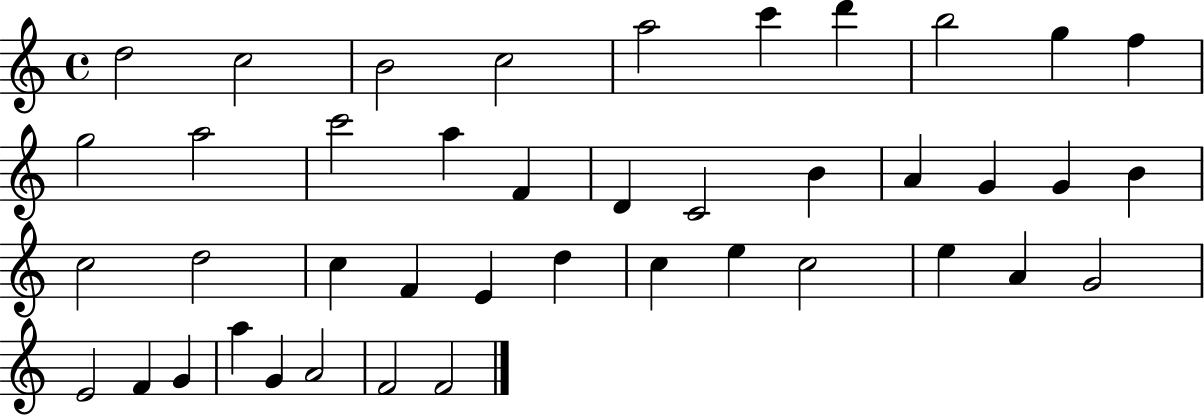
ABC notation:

X:1
T:
M:C
L:1/8
K:C
d4 c4 | B4 c4 | a4 c'2 d'2 | b4 g2 f2 |
g4 a4 | c'4 a2 F2 | D2 C4 B2 | A2 G2 G2 B2 |
c4 d4 | c2 F2 E2 d2 | c2 e2 c4 | e2 A2 G4 |
E4 F2 G2 | a2 G2 A4 | F4 F4 |]